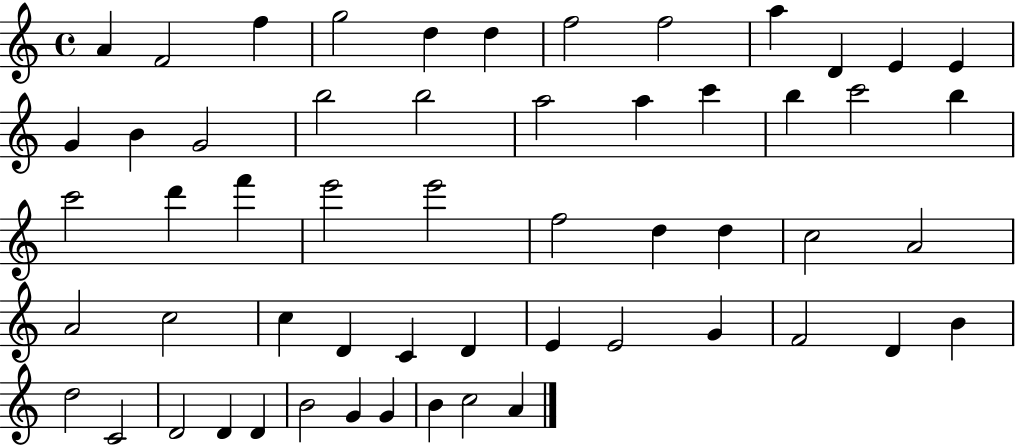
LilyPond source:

{
  \clef treble
  \time 4/4
  \defaultTimeSignature
  \key c \major
  a'4 f'2 f''4 | g''2 d''4 d''4 | f''2 f''2 | a''4 d'4 e'4 e'4 | \break g'4 b'4 g'2 | b''2 b''2 | a''2 a''4 c'''4 | b''4 c'''2 b''4 | \break c'''2 d'''4 f'''4 | e'''2 e'''2 | f''2 d''4 d''4 | c''2 a'2 | \break a'2 c''2 | c''4 d'4 c'4 d'4 | e'4 e'2 g'4 | f'2 d'4 b'4 | \break d''2 c'2 | d'2 d'4 d'4 | b'2 g'4 g'4 | b'4 c''2 a'4 | \break \bar "|."
}